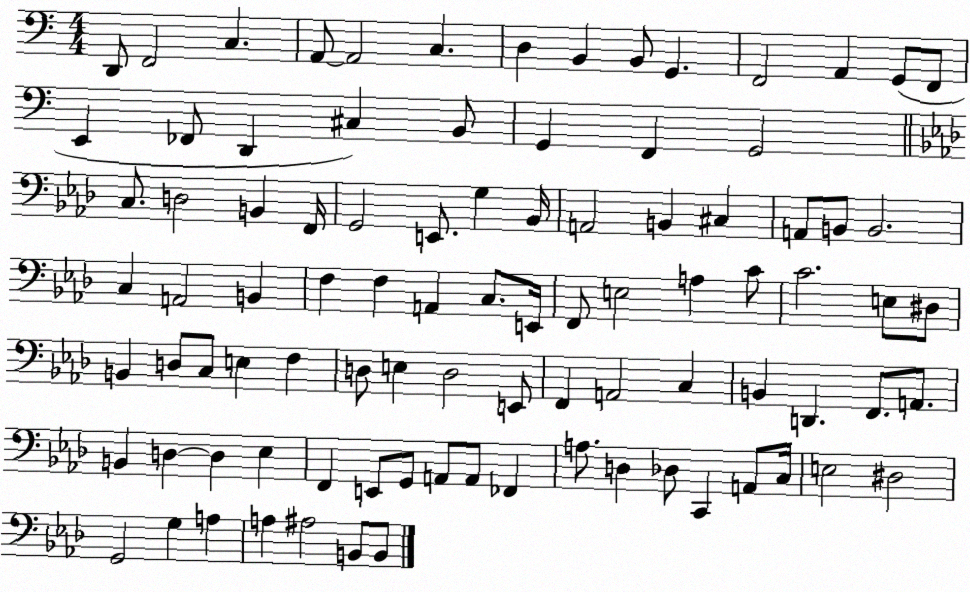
X:1
T:
M:4/4
L:1/8
K:C clef=bass
D,, F,,4 C,3 | A,,- A,,4 C,3 | D,2 B,,2 B,, G,,3 | F,,4 A,,2 (G,, F,, |
E,,2 _F,, D,,2 ^C,2) B,, | G,,2 F,,2 G,,4 ||
K:Ab clef=bass
C,3/2 =D,4 =B,,2 F,,/2 | G,,4 =E,,3/2 G,2 B,,/2 | =A,,4 =B,,2 ^C,2 | =A,, =B,, =B,,6 |
C,2 =A,,4 =B,,2 | F,2 F,2 =A,,2 C,3/2 =E,,/2 | F,, =E,4 =A,2 C | C6 =E, ^D, |
=B,,2 =D, C, =E,2 F,2 | =D, =E,2 =D,4 =E,, | F,,2 =A,,4 C,2 | =B,,2 =D,,3 F,,3/2 =A,,3/2 |
=B,,2 =D,2- =D,2 E,2 | F,,2 =E,, G,, =A,, =A,, _F,,2 | =A,3/2 =D,2 _D, C,,2 =A,, C,/2 | =E,4 ^D,4 |
G,,4 G,2 =A,2 | =A,2 ^A,4 =B,, =B,, |]